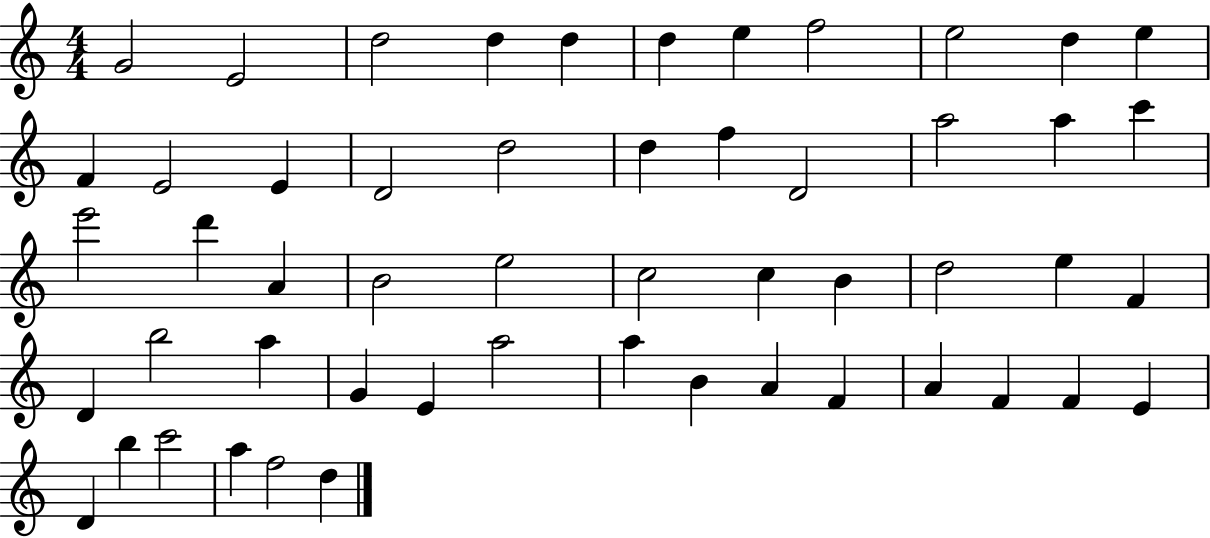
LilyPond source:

{
  \clef treble
  \numericTimeSignature
  \time 4/4
  \key c \major
  g'2 e'2 | d''2 d''4 d''4 | d''4 e''4 f''2 | e''2 d''4 e''4 | \break f'4 e'2 e'4 | d'2 d''2 | d''4 f''4 d'2 | a''2 a''4 c'''4 | \break e'''2 d'''4 a'4 | b'2 e''2 | c''2 c''4 b'4 | d''2 e''4 f'4 | \break d'4 b''2 a''4 | g'4 e'4 a''2 | a''4 b'4 a'4 f'4 | a'4 f'4 f'4 e'4 | \break d'4 b''4 c'''2 | a''4 f''2 d''4 | \bar "|."
}